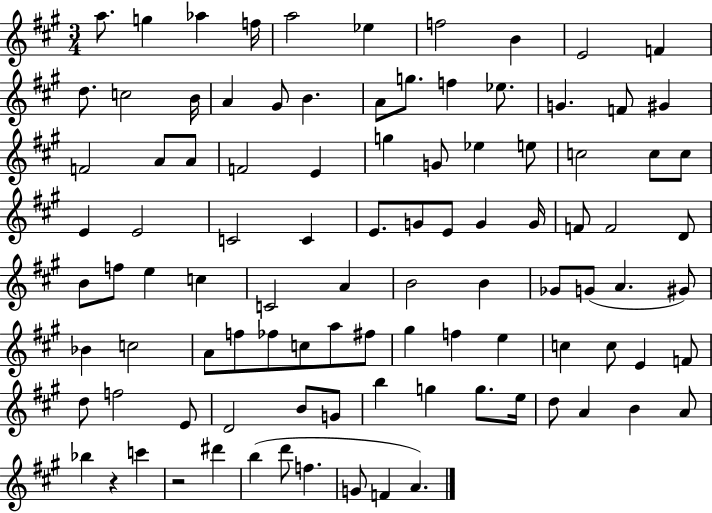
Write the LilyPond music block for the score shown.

{
  \clef treble
  \numericTimeSignature
  \time 3/4
  \key a \major
  a''8. g''4 aes''4 f''16 | a''2 ees''4 | f''2 b'4 | e'2 f'4 | \break d''8. c''2 b'16 | a'4 gis'8 b'4. | a'8 g''8. f''4 ees''8. | g'4. f'8 gis'4 | \break f'2 a'8 a'8 | f'2 e'4 | g''4 g'8 ees''4 e''8 | c''2 c''8 c''8 | \break e'4 e'2 | c'2 c'4 | e'8. g'8 e'8 g'4 g'16 | f'8 f'2 d'8 | \break b'8 f''8 e''4 c''4 | c'2 a'4 | b'2 b'4 | ges'8 g'8( a'4. gis'8) | \break bes'4 c''2 | a'8 f''8 fes''8 c''8 a''8 fis''8 | gis''4 f''4 e''4 | c''4 c''8 e'4 f'8 | \break d''8 f''2 e'8 | d'2 b'8 g'8 | b''4 g''4 g''8. e''16 | d''8 a'4 b'4 a'8 | \break bes''4 r4 c'''4 | r2 dis'''4 | b''4( d'''8 f''4. | g'8 f'4 a'4.) | \break \bar "|."
}